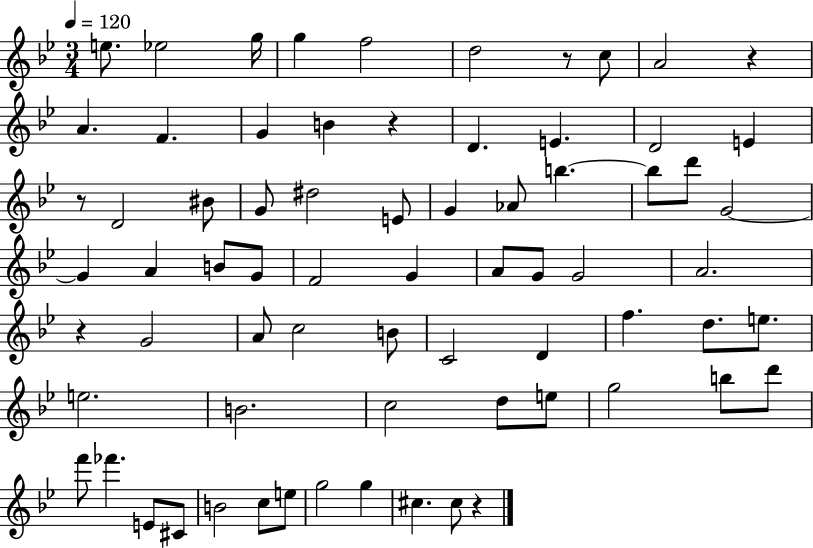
X:1
T:
M:3/4
L:1/8
Q:1/4=120
K:Bb
=e3/2 _e4 g/2 | g2 f4 | d4 z c | A4 z2 |
A3 F3 | G2 =B2 z2 | D3 =E3 | D4 =E2 |
z D4 ^B | G ^d4 =E | G2 _A =b3- | =b d' G4- |
G2 A2 =B G | F4 G2 | A G G4 | A6 |
z2 G4 | A c4 =B | C4 D2 | f3 d3/2 =e3/2 |
=e6 | =B6 | c4 d =e | g4 =b d' |
f' _f'3 =E ^C | =B4 c =e | g4 g2 | ^c3 ^c z2 |]